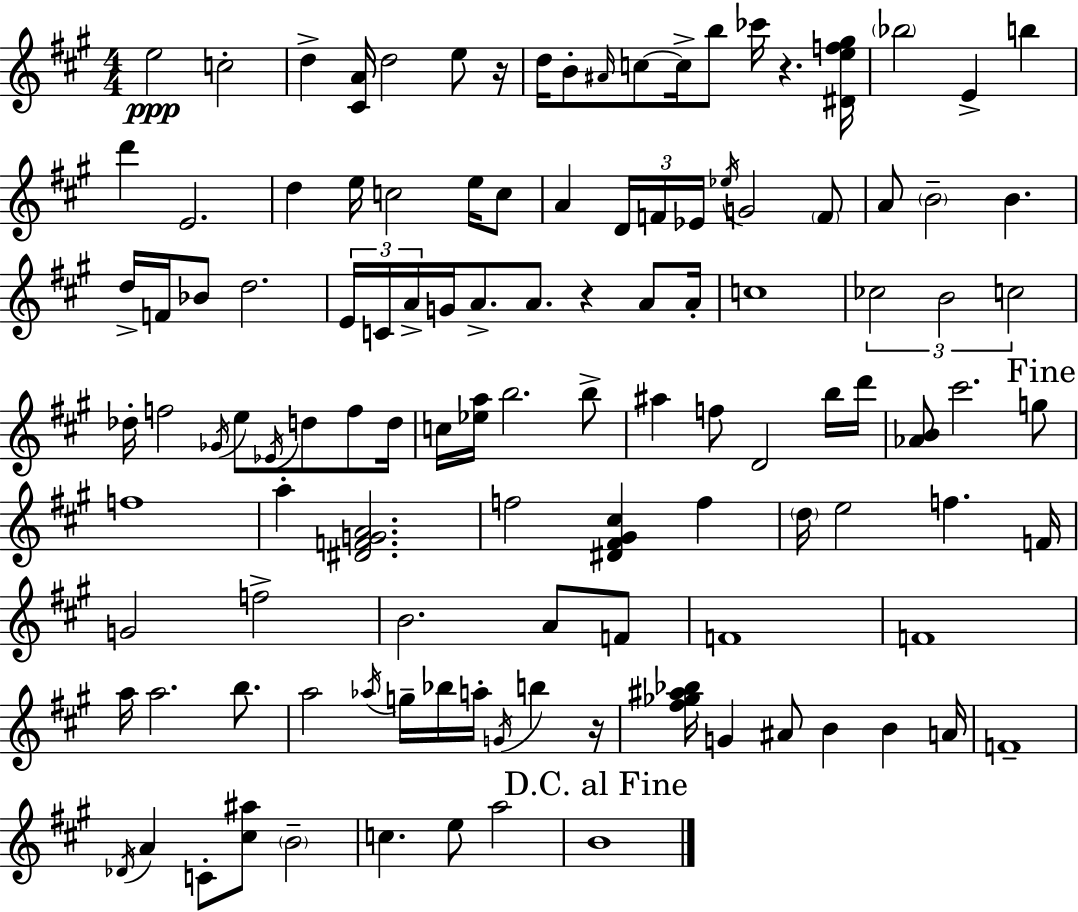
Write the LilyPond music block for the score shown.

{
  \clef treble
  \numericTimeSignature
  \time 4/4
  \key a \major
  e''2\ppp c''2-. | d''4-> <cis' a'>16 d''2 e''8 r16 | d''16 b'8-. \grace { ais'16 } c''8~ c''16-> b''8 ces'''16 r4. <dis' e'' f'' gis''>16 | \parenthesize bes''2 e'4-> b''4 | \break d'''4 e'2. | d''4 e''16 c''2 e''16 c''8 | a'4 \tuplet 3/2 { d'16 f'16 ees'16 } \acciaccatura { ees''16 } g'2 \parenthesize f'8 | a'8 \parenthesize b'2-- b'4. | \break d''16-> f'16 bes'8 d''2. | \tuplet 3/2 { e'16 c'16 a'16-> } g'16 a'8.-> a'8. r4 a'8 a'16-. | c''1 | \tuplet 3/2 { ces''2 b'2 c''2 } | \break des''16-. f''2 \acciaccatura { ges'16 } e''8 \acciaccatura { ees'16 } d''8 f''8 d''16 | c''16 <ees'' a''>16 b''2. b''8-> | ais''4 f''8 d'2 b''16 d'''16 | <aes' b'>8 cis'''2. g''8 | \break \once \override Score.RehearsalMark.break-visibility = #begin-of-line-invisible \once \override Score.RehearsalMark.self-alignment-X = #RIGHT \mark "Fine" f''1 | a''4-. <dis' f' g' a'>2. | f''2 <dis' fis' gis' cis''>4 f''4 | \parenthesize d''16 e''2 f''4. f'16 | \break g'2 f''2-> | b'2. a'8 f'8 | f'1 | f'1 | \break a''16 a''2. b''8. | a''2 \acciaccatura { aes''16 } g''16-- bes''16 a''16-. \acciaccatura { g'16 } b''4 r16 | <fis'' ges'' ais'' bes''>16 g'4 ais'8 b'4 b'4 a'16 | f'1-- | \break \acciaccatura { des'16 } a'4 c'8-. <cis'' ais''>8 \parenthesize b'2-- | c''4. e''8 a''2 | b'1 | \once \override Score.RehearsalMark.break-visibility = #begin-of-line-invisible \once \override Score.RehearsalMark.self-alignment-X = #RIGHT \mark "D.C. al Fine" \bar "|."
}